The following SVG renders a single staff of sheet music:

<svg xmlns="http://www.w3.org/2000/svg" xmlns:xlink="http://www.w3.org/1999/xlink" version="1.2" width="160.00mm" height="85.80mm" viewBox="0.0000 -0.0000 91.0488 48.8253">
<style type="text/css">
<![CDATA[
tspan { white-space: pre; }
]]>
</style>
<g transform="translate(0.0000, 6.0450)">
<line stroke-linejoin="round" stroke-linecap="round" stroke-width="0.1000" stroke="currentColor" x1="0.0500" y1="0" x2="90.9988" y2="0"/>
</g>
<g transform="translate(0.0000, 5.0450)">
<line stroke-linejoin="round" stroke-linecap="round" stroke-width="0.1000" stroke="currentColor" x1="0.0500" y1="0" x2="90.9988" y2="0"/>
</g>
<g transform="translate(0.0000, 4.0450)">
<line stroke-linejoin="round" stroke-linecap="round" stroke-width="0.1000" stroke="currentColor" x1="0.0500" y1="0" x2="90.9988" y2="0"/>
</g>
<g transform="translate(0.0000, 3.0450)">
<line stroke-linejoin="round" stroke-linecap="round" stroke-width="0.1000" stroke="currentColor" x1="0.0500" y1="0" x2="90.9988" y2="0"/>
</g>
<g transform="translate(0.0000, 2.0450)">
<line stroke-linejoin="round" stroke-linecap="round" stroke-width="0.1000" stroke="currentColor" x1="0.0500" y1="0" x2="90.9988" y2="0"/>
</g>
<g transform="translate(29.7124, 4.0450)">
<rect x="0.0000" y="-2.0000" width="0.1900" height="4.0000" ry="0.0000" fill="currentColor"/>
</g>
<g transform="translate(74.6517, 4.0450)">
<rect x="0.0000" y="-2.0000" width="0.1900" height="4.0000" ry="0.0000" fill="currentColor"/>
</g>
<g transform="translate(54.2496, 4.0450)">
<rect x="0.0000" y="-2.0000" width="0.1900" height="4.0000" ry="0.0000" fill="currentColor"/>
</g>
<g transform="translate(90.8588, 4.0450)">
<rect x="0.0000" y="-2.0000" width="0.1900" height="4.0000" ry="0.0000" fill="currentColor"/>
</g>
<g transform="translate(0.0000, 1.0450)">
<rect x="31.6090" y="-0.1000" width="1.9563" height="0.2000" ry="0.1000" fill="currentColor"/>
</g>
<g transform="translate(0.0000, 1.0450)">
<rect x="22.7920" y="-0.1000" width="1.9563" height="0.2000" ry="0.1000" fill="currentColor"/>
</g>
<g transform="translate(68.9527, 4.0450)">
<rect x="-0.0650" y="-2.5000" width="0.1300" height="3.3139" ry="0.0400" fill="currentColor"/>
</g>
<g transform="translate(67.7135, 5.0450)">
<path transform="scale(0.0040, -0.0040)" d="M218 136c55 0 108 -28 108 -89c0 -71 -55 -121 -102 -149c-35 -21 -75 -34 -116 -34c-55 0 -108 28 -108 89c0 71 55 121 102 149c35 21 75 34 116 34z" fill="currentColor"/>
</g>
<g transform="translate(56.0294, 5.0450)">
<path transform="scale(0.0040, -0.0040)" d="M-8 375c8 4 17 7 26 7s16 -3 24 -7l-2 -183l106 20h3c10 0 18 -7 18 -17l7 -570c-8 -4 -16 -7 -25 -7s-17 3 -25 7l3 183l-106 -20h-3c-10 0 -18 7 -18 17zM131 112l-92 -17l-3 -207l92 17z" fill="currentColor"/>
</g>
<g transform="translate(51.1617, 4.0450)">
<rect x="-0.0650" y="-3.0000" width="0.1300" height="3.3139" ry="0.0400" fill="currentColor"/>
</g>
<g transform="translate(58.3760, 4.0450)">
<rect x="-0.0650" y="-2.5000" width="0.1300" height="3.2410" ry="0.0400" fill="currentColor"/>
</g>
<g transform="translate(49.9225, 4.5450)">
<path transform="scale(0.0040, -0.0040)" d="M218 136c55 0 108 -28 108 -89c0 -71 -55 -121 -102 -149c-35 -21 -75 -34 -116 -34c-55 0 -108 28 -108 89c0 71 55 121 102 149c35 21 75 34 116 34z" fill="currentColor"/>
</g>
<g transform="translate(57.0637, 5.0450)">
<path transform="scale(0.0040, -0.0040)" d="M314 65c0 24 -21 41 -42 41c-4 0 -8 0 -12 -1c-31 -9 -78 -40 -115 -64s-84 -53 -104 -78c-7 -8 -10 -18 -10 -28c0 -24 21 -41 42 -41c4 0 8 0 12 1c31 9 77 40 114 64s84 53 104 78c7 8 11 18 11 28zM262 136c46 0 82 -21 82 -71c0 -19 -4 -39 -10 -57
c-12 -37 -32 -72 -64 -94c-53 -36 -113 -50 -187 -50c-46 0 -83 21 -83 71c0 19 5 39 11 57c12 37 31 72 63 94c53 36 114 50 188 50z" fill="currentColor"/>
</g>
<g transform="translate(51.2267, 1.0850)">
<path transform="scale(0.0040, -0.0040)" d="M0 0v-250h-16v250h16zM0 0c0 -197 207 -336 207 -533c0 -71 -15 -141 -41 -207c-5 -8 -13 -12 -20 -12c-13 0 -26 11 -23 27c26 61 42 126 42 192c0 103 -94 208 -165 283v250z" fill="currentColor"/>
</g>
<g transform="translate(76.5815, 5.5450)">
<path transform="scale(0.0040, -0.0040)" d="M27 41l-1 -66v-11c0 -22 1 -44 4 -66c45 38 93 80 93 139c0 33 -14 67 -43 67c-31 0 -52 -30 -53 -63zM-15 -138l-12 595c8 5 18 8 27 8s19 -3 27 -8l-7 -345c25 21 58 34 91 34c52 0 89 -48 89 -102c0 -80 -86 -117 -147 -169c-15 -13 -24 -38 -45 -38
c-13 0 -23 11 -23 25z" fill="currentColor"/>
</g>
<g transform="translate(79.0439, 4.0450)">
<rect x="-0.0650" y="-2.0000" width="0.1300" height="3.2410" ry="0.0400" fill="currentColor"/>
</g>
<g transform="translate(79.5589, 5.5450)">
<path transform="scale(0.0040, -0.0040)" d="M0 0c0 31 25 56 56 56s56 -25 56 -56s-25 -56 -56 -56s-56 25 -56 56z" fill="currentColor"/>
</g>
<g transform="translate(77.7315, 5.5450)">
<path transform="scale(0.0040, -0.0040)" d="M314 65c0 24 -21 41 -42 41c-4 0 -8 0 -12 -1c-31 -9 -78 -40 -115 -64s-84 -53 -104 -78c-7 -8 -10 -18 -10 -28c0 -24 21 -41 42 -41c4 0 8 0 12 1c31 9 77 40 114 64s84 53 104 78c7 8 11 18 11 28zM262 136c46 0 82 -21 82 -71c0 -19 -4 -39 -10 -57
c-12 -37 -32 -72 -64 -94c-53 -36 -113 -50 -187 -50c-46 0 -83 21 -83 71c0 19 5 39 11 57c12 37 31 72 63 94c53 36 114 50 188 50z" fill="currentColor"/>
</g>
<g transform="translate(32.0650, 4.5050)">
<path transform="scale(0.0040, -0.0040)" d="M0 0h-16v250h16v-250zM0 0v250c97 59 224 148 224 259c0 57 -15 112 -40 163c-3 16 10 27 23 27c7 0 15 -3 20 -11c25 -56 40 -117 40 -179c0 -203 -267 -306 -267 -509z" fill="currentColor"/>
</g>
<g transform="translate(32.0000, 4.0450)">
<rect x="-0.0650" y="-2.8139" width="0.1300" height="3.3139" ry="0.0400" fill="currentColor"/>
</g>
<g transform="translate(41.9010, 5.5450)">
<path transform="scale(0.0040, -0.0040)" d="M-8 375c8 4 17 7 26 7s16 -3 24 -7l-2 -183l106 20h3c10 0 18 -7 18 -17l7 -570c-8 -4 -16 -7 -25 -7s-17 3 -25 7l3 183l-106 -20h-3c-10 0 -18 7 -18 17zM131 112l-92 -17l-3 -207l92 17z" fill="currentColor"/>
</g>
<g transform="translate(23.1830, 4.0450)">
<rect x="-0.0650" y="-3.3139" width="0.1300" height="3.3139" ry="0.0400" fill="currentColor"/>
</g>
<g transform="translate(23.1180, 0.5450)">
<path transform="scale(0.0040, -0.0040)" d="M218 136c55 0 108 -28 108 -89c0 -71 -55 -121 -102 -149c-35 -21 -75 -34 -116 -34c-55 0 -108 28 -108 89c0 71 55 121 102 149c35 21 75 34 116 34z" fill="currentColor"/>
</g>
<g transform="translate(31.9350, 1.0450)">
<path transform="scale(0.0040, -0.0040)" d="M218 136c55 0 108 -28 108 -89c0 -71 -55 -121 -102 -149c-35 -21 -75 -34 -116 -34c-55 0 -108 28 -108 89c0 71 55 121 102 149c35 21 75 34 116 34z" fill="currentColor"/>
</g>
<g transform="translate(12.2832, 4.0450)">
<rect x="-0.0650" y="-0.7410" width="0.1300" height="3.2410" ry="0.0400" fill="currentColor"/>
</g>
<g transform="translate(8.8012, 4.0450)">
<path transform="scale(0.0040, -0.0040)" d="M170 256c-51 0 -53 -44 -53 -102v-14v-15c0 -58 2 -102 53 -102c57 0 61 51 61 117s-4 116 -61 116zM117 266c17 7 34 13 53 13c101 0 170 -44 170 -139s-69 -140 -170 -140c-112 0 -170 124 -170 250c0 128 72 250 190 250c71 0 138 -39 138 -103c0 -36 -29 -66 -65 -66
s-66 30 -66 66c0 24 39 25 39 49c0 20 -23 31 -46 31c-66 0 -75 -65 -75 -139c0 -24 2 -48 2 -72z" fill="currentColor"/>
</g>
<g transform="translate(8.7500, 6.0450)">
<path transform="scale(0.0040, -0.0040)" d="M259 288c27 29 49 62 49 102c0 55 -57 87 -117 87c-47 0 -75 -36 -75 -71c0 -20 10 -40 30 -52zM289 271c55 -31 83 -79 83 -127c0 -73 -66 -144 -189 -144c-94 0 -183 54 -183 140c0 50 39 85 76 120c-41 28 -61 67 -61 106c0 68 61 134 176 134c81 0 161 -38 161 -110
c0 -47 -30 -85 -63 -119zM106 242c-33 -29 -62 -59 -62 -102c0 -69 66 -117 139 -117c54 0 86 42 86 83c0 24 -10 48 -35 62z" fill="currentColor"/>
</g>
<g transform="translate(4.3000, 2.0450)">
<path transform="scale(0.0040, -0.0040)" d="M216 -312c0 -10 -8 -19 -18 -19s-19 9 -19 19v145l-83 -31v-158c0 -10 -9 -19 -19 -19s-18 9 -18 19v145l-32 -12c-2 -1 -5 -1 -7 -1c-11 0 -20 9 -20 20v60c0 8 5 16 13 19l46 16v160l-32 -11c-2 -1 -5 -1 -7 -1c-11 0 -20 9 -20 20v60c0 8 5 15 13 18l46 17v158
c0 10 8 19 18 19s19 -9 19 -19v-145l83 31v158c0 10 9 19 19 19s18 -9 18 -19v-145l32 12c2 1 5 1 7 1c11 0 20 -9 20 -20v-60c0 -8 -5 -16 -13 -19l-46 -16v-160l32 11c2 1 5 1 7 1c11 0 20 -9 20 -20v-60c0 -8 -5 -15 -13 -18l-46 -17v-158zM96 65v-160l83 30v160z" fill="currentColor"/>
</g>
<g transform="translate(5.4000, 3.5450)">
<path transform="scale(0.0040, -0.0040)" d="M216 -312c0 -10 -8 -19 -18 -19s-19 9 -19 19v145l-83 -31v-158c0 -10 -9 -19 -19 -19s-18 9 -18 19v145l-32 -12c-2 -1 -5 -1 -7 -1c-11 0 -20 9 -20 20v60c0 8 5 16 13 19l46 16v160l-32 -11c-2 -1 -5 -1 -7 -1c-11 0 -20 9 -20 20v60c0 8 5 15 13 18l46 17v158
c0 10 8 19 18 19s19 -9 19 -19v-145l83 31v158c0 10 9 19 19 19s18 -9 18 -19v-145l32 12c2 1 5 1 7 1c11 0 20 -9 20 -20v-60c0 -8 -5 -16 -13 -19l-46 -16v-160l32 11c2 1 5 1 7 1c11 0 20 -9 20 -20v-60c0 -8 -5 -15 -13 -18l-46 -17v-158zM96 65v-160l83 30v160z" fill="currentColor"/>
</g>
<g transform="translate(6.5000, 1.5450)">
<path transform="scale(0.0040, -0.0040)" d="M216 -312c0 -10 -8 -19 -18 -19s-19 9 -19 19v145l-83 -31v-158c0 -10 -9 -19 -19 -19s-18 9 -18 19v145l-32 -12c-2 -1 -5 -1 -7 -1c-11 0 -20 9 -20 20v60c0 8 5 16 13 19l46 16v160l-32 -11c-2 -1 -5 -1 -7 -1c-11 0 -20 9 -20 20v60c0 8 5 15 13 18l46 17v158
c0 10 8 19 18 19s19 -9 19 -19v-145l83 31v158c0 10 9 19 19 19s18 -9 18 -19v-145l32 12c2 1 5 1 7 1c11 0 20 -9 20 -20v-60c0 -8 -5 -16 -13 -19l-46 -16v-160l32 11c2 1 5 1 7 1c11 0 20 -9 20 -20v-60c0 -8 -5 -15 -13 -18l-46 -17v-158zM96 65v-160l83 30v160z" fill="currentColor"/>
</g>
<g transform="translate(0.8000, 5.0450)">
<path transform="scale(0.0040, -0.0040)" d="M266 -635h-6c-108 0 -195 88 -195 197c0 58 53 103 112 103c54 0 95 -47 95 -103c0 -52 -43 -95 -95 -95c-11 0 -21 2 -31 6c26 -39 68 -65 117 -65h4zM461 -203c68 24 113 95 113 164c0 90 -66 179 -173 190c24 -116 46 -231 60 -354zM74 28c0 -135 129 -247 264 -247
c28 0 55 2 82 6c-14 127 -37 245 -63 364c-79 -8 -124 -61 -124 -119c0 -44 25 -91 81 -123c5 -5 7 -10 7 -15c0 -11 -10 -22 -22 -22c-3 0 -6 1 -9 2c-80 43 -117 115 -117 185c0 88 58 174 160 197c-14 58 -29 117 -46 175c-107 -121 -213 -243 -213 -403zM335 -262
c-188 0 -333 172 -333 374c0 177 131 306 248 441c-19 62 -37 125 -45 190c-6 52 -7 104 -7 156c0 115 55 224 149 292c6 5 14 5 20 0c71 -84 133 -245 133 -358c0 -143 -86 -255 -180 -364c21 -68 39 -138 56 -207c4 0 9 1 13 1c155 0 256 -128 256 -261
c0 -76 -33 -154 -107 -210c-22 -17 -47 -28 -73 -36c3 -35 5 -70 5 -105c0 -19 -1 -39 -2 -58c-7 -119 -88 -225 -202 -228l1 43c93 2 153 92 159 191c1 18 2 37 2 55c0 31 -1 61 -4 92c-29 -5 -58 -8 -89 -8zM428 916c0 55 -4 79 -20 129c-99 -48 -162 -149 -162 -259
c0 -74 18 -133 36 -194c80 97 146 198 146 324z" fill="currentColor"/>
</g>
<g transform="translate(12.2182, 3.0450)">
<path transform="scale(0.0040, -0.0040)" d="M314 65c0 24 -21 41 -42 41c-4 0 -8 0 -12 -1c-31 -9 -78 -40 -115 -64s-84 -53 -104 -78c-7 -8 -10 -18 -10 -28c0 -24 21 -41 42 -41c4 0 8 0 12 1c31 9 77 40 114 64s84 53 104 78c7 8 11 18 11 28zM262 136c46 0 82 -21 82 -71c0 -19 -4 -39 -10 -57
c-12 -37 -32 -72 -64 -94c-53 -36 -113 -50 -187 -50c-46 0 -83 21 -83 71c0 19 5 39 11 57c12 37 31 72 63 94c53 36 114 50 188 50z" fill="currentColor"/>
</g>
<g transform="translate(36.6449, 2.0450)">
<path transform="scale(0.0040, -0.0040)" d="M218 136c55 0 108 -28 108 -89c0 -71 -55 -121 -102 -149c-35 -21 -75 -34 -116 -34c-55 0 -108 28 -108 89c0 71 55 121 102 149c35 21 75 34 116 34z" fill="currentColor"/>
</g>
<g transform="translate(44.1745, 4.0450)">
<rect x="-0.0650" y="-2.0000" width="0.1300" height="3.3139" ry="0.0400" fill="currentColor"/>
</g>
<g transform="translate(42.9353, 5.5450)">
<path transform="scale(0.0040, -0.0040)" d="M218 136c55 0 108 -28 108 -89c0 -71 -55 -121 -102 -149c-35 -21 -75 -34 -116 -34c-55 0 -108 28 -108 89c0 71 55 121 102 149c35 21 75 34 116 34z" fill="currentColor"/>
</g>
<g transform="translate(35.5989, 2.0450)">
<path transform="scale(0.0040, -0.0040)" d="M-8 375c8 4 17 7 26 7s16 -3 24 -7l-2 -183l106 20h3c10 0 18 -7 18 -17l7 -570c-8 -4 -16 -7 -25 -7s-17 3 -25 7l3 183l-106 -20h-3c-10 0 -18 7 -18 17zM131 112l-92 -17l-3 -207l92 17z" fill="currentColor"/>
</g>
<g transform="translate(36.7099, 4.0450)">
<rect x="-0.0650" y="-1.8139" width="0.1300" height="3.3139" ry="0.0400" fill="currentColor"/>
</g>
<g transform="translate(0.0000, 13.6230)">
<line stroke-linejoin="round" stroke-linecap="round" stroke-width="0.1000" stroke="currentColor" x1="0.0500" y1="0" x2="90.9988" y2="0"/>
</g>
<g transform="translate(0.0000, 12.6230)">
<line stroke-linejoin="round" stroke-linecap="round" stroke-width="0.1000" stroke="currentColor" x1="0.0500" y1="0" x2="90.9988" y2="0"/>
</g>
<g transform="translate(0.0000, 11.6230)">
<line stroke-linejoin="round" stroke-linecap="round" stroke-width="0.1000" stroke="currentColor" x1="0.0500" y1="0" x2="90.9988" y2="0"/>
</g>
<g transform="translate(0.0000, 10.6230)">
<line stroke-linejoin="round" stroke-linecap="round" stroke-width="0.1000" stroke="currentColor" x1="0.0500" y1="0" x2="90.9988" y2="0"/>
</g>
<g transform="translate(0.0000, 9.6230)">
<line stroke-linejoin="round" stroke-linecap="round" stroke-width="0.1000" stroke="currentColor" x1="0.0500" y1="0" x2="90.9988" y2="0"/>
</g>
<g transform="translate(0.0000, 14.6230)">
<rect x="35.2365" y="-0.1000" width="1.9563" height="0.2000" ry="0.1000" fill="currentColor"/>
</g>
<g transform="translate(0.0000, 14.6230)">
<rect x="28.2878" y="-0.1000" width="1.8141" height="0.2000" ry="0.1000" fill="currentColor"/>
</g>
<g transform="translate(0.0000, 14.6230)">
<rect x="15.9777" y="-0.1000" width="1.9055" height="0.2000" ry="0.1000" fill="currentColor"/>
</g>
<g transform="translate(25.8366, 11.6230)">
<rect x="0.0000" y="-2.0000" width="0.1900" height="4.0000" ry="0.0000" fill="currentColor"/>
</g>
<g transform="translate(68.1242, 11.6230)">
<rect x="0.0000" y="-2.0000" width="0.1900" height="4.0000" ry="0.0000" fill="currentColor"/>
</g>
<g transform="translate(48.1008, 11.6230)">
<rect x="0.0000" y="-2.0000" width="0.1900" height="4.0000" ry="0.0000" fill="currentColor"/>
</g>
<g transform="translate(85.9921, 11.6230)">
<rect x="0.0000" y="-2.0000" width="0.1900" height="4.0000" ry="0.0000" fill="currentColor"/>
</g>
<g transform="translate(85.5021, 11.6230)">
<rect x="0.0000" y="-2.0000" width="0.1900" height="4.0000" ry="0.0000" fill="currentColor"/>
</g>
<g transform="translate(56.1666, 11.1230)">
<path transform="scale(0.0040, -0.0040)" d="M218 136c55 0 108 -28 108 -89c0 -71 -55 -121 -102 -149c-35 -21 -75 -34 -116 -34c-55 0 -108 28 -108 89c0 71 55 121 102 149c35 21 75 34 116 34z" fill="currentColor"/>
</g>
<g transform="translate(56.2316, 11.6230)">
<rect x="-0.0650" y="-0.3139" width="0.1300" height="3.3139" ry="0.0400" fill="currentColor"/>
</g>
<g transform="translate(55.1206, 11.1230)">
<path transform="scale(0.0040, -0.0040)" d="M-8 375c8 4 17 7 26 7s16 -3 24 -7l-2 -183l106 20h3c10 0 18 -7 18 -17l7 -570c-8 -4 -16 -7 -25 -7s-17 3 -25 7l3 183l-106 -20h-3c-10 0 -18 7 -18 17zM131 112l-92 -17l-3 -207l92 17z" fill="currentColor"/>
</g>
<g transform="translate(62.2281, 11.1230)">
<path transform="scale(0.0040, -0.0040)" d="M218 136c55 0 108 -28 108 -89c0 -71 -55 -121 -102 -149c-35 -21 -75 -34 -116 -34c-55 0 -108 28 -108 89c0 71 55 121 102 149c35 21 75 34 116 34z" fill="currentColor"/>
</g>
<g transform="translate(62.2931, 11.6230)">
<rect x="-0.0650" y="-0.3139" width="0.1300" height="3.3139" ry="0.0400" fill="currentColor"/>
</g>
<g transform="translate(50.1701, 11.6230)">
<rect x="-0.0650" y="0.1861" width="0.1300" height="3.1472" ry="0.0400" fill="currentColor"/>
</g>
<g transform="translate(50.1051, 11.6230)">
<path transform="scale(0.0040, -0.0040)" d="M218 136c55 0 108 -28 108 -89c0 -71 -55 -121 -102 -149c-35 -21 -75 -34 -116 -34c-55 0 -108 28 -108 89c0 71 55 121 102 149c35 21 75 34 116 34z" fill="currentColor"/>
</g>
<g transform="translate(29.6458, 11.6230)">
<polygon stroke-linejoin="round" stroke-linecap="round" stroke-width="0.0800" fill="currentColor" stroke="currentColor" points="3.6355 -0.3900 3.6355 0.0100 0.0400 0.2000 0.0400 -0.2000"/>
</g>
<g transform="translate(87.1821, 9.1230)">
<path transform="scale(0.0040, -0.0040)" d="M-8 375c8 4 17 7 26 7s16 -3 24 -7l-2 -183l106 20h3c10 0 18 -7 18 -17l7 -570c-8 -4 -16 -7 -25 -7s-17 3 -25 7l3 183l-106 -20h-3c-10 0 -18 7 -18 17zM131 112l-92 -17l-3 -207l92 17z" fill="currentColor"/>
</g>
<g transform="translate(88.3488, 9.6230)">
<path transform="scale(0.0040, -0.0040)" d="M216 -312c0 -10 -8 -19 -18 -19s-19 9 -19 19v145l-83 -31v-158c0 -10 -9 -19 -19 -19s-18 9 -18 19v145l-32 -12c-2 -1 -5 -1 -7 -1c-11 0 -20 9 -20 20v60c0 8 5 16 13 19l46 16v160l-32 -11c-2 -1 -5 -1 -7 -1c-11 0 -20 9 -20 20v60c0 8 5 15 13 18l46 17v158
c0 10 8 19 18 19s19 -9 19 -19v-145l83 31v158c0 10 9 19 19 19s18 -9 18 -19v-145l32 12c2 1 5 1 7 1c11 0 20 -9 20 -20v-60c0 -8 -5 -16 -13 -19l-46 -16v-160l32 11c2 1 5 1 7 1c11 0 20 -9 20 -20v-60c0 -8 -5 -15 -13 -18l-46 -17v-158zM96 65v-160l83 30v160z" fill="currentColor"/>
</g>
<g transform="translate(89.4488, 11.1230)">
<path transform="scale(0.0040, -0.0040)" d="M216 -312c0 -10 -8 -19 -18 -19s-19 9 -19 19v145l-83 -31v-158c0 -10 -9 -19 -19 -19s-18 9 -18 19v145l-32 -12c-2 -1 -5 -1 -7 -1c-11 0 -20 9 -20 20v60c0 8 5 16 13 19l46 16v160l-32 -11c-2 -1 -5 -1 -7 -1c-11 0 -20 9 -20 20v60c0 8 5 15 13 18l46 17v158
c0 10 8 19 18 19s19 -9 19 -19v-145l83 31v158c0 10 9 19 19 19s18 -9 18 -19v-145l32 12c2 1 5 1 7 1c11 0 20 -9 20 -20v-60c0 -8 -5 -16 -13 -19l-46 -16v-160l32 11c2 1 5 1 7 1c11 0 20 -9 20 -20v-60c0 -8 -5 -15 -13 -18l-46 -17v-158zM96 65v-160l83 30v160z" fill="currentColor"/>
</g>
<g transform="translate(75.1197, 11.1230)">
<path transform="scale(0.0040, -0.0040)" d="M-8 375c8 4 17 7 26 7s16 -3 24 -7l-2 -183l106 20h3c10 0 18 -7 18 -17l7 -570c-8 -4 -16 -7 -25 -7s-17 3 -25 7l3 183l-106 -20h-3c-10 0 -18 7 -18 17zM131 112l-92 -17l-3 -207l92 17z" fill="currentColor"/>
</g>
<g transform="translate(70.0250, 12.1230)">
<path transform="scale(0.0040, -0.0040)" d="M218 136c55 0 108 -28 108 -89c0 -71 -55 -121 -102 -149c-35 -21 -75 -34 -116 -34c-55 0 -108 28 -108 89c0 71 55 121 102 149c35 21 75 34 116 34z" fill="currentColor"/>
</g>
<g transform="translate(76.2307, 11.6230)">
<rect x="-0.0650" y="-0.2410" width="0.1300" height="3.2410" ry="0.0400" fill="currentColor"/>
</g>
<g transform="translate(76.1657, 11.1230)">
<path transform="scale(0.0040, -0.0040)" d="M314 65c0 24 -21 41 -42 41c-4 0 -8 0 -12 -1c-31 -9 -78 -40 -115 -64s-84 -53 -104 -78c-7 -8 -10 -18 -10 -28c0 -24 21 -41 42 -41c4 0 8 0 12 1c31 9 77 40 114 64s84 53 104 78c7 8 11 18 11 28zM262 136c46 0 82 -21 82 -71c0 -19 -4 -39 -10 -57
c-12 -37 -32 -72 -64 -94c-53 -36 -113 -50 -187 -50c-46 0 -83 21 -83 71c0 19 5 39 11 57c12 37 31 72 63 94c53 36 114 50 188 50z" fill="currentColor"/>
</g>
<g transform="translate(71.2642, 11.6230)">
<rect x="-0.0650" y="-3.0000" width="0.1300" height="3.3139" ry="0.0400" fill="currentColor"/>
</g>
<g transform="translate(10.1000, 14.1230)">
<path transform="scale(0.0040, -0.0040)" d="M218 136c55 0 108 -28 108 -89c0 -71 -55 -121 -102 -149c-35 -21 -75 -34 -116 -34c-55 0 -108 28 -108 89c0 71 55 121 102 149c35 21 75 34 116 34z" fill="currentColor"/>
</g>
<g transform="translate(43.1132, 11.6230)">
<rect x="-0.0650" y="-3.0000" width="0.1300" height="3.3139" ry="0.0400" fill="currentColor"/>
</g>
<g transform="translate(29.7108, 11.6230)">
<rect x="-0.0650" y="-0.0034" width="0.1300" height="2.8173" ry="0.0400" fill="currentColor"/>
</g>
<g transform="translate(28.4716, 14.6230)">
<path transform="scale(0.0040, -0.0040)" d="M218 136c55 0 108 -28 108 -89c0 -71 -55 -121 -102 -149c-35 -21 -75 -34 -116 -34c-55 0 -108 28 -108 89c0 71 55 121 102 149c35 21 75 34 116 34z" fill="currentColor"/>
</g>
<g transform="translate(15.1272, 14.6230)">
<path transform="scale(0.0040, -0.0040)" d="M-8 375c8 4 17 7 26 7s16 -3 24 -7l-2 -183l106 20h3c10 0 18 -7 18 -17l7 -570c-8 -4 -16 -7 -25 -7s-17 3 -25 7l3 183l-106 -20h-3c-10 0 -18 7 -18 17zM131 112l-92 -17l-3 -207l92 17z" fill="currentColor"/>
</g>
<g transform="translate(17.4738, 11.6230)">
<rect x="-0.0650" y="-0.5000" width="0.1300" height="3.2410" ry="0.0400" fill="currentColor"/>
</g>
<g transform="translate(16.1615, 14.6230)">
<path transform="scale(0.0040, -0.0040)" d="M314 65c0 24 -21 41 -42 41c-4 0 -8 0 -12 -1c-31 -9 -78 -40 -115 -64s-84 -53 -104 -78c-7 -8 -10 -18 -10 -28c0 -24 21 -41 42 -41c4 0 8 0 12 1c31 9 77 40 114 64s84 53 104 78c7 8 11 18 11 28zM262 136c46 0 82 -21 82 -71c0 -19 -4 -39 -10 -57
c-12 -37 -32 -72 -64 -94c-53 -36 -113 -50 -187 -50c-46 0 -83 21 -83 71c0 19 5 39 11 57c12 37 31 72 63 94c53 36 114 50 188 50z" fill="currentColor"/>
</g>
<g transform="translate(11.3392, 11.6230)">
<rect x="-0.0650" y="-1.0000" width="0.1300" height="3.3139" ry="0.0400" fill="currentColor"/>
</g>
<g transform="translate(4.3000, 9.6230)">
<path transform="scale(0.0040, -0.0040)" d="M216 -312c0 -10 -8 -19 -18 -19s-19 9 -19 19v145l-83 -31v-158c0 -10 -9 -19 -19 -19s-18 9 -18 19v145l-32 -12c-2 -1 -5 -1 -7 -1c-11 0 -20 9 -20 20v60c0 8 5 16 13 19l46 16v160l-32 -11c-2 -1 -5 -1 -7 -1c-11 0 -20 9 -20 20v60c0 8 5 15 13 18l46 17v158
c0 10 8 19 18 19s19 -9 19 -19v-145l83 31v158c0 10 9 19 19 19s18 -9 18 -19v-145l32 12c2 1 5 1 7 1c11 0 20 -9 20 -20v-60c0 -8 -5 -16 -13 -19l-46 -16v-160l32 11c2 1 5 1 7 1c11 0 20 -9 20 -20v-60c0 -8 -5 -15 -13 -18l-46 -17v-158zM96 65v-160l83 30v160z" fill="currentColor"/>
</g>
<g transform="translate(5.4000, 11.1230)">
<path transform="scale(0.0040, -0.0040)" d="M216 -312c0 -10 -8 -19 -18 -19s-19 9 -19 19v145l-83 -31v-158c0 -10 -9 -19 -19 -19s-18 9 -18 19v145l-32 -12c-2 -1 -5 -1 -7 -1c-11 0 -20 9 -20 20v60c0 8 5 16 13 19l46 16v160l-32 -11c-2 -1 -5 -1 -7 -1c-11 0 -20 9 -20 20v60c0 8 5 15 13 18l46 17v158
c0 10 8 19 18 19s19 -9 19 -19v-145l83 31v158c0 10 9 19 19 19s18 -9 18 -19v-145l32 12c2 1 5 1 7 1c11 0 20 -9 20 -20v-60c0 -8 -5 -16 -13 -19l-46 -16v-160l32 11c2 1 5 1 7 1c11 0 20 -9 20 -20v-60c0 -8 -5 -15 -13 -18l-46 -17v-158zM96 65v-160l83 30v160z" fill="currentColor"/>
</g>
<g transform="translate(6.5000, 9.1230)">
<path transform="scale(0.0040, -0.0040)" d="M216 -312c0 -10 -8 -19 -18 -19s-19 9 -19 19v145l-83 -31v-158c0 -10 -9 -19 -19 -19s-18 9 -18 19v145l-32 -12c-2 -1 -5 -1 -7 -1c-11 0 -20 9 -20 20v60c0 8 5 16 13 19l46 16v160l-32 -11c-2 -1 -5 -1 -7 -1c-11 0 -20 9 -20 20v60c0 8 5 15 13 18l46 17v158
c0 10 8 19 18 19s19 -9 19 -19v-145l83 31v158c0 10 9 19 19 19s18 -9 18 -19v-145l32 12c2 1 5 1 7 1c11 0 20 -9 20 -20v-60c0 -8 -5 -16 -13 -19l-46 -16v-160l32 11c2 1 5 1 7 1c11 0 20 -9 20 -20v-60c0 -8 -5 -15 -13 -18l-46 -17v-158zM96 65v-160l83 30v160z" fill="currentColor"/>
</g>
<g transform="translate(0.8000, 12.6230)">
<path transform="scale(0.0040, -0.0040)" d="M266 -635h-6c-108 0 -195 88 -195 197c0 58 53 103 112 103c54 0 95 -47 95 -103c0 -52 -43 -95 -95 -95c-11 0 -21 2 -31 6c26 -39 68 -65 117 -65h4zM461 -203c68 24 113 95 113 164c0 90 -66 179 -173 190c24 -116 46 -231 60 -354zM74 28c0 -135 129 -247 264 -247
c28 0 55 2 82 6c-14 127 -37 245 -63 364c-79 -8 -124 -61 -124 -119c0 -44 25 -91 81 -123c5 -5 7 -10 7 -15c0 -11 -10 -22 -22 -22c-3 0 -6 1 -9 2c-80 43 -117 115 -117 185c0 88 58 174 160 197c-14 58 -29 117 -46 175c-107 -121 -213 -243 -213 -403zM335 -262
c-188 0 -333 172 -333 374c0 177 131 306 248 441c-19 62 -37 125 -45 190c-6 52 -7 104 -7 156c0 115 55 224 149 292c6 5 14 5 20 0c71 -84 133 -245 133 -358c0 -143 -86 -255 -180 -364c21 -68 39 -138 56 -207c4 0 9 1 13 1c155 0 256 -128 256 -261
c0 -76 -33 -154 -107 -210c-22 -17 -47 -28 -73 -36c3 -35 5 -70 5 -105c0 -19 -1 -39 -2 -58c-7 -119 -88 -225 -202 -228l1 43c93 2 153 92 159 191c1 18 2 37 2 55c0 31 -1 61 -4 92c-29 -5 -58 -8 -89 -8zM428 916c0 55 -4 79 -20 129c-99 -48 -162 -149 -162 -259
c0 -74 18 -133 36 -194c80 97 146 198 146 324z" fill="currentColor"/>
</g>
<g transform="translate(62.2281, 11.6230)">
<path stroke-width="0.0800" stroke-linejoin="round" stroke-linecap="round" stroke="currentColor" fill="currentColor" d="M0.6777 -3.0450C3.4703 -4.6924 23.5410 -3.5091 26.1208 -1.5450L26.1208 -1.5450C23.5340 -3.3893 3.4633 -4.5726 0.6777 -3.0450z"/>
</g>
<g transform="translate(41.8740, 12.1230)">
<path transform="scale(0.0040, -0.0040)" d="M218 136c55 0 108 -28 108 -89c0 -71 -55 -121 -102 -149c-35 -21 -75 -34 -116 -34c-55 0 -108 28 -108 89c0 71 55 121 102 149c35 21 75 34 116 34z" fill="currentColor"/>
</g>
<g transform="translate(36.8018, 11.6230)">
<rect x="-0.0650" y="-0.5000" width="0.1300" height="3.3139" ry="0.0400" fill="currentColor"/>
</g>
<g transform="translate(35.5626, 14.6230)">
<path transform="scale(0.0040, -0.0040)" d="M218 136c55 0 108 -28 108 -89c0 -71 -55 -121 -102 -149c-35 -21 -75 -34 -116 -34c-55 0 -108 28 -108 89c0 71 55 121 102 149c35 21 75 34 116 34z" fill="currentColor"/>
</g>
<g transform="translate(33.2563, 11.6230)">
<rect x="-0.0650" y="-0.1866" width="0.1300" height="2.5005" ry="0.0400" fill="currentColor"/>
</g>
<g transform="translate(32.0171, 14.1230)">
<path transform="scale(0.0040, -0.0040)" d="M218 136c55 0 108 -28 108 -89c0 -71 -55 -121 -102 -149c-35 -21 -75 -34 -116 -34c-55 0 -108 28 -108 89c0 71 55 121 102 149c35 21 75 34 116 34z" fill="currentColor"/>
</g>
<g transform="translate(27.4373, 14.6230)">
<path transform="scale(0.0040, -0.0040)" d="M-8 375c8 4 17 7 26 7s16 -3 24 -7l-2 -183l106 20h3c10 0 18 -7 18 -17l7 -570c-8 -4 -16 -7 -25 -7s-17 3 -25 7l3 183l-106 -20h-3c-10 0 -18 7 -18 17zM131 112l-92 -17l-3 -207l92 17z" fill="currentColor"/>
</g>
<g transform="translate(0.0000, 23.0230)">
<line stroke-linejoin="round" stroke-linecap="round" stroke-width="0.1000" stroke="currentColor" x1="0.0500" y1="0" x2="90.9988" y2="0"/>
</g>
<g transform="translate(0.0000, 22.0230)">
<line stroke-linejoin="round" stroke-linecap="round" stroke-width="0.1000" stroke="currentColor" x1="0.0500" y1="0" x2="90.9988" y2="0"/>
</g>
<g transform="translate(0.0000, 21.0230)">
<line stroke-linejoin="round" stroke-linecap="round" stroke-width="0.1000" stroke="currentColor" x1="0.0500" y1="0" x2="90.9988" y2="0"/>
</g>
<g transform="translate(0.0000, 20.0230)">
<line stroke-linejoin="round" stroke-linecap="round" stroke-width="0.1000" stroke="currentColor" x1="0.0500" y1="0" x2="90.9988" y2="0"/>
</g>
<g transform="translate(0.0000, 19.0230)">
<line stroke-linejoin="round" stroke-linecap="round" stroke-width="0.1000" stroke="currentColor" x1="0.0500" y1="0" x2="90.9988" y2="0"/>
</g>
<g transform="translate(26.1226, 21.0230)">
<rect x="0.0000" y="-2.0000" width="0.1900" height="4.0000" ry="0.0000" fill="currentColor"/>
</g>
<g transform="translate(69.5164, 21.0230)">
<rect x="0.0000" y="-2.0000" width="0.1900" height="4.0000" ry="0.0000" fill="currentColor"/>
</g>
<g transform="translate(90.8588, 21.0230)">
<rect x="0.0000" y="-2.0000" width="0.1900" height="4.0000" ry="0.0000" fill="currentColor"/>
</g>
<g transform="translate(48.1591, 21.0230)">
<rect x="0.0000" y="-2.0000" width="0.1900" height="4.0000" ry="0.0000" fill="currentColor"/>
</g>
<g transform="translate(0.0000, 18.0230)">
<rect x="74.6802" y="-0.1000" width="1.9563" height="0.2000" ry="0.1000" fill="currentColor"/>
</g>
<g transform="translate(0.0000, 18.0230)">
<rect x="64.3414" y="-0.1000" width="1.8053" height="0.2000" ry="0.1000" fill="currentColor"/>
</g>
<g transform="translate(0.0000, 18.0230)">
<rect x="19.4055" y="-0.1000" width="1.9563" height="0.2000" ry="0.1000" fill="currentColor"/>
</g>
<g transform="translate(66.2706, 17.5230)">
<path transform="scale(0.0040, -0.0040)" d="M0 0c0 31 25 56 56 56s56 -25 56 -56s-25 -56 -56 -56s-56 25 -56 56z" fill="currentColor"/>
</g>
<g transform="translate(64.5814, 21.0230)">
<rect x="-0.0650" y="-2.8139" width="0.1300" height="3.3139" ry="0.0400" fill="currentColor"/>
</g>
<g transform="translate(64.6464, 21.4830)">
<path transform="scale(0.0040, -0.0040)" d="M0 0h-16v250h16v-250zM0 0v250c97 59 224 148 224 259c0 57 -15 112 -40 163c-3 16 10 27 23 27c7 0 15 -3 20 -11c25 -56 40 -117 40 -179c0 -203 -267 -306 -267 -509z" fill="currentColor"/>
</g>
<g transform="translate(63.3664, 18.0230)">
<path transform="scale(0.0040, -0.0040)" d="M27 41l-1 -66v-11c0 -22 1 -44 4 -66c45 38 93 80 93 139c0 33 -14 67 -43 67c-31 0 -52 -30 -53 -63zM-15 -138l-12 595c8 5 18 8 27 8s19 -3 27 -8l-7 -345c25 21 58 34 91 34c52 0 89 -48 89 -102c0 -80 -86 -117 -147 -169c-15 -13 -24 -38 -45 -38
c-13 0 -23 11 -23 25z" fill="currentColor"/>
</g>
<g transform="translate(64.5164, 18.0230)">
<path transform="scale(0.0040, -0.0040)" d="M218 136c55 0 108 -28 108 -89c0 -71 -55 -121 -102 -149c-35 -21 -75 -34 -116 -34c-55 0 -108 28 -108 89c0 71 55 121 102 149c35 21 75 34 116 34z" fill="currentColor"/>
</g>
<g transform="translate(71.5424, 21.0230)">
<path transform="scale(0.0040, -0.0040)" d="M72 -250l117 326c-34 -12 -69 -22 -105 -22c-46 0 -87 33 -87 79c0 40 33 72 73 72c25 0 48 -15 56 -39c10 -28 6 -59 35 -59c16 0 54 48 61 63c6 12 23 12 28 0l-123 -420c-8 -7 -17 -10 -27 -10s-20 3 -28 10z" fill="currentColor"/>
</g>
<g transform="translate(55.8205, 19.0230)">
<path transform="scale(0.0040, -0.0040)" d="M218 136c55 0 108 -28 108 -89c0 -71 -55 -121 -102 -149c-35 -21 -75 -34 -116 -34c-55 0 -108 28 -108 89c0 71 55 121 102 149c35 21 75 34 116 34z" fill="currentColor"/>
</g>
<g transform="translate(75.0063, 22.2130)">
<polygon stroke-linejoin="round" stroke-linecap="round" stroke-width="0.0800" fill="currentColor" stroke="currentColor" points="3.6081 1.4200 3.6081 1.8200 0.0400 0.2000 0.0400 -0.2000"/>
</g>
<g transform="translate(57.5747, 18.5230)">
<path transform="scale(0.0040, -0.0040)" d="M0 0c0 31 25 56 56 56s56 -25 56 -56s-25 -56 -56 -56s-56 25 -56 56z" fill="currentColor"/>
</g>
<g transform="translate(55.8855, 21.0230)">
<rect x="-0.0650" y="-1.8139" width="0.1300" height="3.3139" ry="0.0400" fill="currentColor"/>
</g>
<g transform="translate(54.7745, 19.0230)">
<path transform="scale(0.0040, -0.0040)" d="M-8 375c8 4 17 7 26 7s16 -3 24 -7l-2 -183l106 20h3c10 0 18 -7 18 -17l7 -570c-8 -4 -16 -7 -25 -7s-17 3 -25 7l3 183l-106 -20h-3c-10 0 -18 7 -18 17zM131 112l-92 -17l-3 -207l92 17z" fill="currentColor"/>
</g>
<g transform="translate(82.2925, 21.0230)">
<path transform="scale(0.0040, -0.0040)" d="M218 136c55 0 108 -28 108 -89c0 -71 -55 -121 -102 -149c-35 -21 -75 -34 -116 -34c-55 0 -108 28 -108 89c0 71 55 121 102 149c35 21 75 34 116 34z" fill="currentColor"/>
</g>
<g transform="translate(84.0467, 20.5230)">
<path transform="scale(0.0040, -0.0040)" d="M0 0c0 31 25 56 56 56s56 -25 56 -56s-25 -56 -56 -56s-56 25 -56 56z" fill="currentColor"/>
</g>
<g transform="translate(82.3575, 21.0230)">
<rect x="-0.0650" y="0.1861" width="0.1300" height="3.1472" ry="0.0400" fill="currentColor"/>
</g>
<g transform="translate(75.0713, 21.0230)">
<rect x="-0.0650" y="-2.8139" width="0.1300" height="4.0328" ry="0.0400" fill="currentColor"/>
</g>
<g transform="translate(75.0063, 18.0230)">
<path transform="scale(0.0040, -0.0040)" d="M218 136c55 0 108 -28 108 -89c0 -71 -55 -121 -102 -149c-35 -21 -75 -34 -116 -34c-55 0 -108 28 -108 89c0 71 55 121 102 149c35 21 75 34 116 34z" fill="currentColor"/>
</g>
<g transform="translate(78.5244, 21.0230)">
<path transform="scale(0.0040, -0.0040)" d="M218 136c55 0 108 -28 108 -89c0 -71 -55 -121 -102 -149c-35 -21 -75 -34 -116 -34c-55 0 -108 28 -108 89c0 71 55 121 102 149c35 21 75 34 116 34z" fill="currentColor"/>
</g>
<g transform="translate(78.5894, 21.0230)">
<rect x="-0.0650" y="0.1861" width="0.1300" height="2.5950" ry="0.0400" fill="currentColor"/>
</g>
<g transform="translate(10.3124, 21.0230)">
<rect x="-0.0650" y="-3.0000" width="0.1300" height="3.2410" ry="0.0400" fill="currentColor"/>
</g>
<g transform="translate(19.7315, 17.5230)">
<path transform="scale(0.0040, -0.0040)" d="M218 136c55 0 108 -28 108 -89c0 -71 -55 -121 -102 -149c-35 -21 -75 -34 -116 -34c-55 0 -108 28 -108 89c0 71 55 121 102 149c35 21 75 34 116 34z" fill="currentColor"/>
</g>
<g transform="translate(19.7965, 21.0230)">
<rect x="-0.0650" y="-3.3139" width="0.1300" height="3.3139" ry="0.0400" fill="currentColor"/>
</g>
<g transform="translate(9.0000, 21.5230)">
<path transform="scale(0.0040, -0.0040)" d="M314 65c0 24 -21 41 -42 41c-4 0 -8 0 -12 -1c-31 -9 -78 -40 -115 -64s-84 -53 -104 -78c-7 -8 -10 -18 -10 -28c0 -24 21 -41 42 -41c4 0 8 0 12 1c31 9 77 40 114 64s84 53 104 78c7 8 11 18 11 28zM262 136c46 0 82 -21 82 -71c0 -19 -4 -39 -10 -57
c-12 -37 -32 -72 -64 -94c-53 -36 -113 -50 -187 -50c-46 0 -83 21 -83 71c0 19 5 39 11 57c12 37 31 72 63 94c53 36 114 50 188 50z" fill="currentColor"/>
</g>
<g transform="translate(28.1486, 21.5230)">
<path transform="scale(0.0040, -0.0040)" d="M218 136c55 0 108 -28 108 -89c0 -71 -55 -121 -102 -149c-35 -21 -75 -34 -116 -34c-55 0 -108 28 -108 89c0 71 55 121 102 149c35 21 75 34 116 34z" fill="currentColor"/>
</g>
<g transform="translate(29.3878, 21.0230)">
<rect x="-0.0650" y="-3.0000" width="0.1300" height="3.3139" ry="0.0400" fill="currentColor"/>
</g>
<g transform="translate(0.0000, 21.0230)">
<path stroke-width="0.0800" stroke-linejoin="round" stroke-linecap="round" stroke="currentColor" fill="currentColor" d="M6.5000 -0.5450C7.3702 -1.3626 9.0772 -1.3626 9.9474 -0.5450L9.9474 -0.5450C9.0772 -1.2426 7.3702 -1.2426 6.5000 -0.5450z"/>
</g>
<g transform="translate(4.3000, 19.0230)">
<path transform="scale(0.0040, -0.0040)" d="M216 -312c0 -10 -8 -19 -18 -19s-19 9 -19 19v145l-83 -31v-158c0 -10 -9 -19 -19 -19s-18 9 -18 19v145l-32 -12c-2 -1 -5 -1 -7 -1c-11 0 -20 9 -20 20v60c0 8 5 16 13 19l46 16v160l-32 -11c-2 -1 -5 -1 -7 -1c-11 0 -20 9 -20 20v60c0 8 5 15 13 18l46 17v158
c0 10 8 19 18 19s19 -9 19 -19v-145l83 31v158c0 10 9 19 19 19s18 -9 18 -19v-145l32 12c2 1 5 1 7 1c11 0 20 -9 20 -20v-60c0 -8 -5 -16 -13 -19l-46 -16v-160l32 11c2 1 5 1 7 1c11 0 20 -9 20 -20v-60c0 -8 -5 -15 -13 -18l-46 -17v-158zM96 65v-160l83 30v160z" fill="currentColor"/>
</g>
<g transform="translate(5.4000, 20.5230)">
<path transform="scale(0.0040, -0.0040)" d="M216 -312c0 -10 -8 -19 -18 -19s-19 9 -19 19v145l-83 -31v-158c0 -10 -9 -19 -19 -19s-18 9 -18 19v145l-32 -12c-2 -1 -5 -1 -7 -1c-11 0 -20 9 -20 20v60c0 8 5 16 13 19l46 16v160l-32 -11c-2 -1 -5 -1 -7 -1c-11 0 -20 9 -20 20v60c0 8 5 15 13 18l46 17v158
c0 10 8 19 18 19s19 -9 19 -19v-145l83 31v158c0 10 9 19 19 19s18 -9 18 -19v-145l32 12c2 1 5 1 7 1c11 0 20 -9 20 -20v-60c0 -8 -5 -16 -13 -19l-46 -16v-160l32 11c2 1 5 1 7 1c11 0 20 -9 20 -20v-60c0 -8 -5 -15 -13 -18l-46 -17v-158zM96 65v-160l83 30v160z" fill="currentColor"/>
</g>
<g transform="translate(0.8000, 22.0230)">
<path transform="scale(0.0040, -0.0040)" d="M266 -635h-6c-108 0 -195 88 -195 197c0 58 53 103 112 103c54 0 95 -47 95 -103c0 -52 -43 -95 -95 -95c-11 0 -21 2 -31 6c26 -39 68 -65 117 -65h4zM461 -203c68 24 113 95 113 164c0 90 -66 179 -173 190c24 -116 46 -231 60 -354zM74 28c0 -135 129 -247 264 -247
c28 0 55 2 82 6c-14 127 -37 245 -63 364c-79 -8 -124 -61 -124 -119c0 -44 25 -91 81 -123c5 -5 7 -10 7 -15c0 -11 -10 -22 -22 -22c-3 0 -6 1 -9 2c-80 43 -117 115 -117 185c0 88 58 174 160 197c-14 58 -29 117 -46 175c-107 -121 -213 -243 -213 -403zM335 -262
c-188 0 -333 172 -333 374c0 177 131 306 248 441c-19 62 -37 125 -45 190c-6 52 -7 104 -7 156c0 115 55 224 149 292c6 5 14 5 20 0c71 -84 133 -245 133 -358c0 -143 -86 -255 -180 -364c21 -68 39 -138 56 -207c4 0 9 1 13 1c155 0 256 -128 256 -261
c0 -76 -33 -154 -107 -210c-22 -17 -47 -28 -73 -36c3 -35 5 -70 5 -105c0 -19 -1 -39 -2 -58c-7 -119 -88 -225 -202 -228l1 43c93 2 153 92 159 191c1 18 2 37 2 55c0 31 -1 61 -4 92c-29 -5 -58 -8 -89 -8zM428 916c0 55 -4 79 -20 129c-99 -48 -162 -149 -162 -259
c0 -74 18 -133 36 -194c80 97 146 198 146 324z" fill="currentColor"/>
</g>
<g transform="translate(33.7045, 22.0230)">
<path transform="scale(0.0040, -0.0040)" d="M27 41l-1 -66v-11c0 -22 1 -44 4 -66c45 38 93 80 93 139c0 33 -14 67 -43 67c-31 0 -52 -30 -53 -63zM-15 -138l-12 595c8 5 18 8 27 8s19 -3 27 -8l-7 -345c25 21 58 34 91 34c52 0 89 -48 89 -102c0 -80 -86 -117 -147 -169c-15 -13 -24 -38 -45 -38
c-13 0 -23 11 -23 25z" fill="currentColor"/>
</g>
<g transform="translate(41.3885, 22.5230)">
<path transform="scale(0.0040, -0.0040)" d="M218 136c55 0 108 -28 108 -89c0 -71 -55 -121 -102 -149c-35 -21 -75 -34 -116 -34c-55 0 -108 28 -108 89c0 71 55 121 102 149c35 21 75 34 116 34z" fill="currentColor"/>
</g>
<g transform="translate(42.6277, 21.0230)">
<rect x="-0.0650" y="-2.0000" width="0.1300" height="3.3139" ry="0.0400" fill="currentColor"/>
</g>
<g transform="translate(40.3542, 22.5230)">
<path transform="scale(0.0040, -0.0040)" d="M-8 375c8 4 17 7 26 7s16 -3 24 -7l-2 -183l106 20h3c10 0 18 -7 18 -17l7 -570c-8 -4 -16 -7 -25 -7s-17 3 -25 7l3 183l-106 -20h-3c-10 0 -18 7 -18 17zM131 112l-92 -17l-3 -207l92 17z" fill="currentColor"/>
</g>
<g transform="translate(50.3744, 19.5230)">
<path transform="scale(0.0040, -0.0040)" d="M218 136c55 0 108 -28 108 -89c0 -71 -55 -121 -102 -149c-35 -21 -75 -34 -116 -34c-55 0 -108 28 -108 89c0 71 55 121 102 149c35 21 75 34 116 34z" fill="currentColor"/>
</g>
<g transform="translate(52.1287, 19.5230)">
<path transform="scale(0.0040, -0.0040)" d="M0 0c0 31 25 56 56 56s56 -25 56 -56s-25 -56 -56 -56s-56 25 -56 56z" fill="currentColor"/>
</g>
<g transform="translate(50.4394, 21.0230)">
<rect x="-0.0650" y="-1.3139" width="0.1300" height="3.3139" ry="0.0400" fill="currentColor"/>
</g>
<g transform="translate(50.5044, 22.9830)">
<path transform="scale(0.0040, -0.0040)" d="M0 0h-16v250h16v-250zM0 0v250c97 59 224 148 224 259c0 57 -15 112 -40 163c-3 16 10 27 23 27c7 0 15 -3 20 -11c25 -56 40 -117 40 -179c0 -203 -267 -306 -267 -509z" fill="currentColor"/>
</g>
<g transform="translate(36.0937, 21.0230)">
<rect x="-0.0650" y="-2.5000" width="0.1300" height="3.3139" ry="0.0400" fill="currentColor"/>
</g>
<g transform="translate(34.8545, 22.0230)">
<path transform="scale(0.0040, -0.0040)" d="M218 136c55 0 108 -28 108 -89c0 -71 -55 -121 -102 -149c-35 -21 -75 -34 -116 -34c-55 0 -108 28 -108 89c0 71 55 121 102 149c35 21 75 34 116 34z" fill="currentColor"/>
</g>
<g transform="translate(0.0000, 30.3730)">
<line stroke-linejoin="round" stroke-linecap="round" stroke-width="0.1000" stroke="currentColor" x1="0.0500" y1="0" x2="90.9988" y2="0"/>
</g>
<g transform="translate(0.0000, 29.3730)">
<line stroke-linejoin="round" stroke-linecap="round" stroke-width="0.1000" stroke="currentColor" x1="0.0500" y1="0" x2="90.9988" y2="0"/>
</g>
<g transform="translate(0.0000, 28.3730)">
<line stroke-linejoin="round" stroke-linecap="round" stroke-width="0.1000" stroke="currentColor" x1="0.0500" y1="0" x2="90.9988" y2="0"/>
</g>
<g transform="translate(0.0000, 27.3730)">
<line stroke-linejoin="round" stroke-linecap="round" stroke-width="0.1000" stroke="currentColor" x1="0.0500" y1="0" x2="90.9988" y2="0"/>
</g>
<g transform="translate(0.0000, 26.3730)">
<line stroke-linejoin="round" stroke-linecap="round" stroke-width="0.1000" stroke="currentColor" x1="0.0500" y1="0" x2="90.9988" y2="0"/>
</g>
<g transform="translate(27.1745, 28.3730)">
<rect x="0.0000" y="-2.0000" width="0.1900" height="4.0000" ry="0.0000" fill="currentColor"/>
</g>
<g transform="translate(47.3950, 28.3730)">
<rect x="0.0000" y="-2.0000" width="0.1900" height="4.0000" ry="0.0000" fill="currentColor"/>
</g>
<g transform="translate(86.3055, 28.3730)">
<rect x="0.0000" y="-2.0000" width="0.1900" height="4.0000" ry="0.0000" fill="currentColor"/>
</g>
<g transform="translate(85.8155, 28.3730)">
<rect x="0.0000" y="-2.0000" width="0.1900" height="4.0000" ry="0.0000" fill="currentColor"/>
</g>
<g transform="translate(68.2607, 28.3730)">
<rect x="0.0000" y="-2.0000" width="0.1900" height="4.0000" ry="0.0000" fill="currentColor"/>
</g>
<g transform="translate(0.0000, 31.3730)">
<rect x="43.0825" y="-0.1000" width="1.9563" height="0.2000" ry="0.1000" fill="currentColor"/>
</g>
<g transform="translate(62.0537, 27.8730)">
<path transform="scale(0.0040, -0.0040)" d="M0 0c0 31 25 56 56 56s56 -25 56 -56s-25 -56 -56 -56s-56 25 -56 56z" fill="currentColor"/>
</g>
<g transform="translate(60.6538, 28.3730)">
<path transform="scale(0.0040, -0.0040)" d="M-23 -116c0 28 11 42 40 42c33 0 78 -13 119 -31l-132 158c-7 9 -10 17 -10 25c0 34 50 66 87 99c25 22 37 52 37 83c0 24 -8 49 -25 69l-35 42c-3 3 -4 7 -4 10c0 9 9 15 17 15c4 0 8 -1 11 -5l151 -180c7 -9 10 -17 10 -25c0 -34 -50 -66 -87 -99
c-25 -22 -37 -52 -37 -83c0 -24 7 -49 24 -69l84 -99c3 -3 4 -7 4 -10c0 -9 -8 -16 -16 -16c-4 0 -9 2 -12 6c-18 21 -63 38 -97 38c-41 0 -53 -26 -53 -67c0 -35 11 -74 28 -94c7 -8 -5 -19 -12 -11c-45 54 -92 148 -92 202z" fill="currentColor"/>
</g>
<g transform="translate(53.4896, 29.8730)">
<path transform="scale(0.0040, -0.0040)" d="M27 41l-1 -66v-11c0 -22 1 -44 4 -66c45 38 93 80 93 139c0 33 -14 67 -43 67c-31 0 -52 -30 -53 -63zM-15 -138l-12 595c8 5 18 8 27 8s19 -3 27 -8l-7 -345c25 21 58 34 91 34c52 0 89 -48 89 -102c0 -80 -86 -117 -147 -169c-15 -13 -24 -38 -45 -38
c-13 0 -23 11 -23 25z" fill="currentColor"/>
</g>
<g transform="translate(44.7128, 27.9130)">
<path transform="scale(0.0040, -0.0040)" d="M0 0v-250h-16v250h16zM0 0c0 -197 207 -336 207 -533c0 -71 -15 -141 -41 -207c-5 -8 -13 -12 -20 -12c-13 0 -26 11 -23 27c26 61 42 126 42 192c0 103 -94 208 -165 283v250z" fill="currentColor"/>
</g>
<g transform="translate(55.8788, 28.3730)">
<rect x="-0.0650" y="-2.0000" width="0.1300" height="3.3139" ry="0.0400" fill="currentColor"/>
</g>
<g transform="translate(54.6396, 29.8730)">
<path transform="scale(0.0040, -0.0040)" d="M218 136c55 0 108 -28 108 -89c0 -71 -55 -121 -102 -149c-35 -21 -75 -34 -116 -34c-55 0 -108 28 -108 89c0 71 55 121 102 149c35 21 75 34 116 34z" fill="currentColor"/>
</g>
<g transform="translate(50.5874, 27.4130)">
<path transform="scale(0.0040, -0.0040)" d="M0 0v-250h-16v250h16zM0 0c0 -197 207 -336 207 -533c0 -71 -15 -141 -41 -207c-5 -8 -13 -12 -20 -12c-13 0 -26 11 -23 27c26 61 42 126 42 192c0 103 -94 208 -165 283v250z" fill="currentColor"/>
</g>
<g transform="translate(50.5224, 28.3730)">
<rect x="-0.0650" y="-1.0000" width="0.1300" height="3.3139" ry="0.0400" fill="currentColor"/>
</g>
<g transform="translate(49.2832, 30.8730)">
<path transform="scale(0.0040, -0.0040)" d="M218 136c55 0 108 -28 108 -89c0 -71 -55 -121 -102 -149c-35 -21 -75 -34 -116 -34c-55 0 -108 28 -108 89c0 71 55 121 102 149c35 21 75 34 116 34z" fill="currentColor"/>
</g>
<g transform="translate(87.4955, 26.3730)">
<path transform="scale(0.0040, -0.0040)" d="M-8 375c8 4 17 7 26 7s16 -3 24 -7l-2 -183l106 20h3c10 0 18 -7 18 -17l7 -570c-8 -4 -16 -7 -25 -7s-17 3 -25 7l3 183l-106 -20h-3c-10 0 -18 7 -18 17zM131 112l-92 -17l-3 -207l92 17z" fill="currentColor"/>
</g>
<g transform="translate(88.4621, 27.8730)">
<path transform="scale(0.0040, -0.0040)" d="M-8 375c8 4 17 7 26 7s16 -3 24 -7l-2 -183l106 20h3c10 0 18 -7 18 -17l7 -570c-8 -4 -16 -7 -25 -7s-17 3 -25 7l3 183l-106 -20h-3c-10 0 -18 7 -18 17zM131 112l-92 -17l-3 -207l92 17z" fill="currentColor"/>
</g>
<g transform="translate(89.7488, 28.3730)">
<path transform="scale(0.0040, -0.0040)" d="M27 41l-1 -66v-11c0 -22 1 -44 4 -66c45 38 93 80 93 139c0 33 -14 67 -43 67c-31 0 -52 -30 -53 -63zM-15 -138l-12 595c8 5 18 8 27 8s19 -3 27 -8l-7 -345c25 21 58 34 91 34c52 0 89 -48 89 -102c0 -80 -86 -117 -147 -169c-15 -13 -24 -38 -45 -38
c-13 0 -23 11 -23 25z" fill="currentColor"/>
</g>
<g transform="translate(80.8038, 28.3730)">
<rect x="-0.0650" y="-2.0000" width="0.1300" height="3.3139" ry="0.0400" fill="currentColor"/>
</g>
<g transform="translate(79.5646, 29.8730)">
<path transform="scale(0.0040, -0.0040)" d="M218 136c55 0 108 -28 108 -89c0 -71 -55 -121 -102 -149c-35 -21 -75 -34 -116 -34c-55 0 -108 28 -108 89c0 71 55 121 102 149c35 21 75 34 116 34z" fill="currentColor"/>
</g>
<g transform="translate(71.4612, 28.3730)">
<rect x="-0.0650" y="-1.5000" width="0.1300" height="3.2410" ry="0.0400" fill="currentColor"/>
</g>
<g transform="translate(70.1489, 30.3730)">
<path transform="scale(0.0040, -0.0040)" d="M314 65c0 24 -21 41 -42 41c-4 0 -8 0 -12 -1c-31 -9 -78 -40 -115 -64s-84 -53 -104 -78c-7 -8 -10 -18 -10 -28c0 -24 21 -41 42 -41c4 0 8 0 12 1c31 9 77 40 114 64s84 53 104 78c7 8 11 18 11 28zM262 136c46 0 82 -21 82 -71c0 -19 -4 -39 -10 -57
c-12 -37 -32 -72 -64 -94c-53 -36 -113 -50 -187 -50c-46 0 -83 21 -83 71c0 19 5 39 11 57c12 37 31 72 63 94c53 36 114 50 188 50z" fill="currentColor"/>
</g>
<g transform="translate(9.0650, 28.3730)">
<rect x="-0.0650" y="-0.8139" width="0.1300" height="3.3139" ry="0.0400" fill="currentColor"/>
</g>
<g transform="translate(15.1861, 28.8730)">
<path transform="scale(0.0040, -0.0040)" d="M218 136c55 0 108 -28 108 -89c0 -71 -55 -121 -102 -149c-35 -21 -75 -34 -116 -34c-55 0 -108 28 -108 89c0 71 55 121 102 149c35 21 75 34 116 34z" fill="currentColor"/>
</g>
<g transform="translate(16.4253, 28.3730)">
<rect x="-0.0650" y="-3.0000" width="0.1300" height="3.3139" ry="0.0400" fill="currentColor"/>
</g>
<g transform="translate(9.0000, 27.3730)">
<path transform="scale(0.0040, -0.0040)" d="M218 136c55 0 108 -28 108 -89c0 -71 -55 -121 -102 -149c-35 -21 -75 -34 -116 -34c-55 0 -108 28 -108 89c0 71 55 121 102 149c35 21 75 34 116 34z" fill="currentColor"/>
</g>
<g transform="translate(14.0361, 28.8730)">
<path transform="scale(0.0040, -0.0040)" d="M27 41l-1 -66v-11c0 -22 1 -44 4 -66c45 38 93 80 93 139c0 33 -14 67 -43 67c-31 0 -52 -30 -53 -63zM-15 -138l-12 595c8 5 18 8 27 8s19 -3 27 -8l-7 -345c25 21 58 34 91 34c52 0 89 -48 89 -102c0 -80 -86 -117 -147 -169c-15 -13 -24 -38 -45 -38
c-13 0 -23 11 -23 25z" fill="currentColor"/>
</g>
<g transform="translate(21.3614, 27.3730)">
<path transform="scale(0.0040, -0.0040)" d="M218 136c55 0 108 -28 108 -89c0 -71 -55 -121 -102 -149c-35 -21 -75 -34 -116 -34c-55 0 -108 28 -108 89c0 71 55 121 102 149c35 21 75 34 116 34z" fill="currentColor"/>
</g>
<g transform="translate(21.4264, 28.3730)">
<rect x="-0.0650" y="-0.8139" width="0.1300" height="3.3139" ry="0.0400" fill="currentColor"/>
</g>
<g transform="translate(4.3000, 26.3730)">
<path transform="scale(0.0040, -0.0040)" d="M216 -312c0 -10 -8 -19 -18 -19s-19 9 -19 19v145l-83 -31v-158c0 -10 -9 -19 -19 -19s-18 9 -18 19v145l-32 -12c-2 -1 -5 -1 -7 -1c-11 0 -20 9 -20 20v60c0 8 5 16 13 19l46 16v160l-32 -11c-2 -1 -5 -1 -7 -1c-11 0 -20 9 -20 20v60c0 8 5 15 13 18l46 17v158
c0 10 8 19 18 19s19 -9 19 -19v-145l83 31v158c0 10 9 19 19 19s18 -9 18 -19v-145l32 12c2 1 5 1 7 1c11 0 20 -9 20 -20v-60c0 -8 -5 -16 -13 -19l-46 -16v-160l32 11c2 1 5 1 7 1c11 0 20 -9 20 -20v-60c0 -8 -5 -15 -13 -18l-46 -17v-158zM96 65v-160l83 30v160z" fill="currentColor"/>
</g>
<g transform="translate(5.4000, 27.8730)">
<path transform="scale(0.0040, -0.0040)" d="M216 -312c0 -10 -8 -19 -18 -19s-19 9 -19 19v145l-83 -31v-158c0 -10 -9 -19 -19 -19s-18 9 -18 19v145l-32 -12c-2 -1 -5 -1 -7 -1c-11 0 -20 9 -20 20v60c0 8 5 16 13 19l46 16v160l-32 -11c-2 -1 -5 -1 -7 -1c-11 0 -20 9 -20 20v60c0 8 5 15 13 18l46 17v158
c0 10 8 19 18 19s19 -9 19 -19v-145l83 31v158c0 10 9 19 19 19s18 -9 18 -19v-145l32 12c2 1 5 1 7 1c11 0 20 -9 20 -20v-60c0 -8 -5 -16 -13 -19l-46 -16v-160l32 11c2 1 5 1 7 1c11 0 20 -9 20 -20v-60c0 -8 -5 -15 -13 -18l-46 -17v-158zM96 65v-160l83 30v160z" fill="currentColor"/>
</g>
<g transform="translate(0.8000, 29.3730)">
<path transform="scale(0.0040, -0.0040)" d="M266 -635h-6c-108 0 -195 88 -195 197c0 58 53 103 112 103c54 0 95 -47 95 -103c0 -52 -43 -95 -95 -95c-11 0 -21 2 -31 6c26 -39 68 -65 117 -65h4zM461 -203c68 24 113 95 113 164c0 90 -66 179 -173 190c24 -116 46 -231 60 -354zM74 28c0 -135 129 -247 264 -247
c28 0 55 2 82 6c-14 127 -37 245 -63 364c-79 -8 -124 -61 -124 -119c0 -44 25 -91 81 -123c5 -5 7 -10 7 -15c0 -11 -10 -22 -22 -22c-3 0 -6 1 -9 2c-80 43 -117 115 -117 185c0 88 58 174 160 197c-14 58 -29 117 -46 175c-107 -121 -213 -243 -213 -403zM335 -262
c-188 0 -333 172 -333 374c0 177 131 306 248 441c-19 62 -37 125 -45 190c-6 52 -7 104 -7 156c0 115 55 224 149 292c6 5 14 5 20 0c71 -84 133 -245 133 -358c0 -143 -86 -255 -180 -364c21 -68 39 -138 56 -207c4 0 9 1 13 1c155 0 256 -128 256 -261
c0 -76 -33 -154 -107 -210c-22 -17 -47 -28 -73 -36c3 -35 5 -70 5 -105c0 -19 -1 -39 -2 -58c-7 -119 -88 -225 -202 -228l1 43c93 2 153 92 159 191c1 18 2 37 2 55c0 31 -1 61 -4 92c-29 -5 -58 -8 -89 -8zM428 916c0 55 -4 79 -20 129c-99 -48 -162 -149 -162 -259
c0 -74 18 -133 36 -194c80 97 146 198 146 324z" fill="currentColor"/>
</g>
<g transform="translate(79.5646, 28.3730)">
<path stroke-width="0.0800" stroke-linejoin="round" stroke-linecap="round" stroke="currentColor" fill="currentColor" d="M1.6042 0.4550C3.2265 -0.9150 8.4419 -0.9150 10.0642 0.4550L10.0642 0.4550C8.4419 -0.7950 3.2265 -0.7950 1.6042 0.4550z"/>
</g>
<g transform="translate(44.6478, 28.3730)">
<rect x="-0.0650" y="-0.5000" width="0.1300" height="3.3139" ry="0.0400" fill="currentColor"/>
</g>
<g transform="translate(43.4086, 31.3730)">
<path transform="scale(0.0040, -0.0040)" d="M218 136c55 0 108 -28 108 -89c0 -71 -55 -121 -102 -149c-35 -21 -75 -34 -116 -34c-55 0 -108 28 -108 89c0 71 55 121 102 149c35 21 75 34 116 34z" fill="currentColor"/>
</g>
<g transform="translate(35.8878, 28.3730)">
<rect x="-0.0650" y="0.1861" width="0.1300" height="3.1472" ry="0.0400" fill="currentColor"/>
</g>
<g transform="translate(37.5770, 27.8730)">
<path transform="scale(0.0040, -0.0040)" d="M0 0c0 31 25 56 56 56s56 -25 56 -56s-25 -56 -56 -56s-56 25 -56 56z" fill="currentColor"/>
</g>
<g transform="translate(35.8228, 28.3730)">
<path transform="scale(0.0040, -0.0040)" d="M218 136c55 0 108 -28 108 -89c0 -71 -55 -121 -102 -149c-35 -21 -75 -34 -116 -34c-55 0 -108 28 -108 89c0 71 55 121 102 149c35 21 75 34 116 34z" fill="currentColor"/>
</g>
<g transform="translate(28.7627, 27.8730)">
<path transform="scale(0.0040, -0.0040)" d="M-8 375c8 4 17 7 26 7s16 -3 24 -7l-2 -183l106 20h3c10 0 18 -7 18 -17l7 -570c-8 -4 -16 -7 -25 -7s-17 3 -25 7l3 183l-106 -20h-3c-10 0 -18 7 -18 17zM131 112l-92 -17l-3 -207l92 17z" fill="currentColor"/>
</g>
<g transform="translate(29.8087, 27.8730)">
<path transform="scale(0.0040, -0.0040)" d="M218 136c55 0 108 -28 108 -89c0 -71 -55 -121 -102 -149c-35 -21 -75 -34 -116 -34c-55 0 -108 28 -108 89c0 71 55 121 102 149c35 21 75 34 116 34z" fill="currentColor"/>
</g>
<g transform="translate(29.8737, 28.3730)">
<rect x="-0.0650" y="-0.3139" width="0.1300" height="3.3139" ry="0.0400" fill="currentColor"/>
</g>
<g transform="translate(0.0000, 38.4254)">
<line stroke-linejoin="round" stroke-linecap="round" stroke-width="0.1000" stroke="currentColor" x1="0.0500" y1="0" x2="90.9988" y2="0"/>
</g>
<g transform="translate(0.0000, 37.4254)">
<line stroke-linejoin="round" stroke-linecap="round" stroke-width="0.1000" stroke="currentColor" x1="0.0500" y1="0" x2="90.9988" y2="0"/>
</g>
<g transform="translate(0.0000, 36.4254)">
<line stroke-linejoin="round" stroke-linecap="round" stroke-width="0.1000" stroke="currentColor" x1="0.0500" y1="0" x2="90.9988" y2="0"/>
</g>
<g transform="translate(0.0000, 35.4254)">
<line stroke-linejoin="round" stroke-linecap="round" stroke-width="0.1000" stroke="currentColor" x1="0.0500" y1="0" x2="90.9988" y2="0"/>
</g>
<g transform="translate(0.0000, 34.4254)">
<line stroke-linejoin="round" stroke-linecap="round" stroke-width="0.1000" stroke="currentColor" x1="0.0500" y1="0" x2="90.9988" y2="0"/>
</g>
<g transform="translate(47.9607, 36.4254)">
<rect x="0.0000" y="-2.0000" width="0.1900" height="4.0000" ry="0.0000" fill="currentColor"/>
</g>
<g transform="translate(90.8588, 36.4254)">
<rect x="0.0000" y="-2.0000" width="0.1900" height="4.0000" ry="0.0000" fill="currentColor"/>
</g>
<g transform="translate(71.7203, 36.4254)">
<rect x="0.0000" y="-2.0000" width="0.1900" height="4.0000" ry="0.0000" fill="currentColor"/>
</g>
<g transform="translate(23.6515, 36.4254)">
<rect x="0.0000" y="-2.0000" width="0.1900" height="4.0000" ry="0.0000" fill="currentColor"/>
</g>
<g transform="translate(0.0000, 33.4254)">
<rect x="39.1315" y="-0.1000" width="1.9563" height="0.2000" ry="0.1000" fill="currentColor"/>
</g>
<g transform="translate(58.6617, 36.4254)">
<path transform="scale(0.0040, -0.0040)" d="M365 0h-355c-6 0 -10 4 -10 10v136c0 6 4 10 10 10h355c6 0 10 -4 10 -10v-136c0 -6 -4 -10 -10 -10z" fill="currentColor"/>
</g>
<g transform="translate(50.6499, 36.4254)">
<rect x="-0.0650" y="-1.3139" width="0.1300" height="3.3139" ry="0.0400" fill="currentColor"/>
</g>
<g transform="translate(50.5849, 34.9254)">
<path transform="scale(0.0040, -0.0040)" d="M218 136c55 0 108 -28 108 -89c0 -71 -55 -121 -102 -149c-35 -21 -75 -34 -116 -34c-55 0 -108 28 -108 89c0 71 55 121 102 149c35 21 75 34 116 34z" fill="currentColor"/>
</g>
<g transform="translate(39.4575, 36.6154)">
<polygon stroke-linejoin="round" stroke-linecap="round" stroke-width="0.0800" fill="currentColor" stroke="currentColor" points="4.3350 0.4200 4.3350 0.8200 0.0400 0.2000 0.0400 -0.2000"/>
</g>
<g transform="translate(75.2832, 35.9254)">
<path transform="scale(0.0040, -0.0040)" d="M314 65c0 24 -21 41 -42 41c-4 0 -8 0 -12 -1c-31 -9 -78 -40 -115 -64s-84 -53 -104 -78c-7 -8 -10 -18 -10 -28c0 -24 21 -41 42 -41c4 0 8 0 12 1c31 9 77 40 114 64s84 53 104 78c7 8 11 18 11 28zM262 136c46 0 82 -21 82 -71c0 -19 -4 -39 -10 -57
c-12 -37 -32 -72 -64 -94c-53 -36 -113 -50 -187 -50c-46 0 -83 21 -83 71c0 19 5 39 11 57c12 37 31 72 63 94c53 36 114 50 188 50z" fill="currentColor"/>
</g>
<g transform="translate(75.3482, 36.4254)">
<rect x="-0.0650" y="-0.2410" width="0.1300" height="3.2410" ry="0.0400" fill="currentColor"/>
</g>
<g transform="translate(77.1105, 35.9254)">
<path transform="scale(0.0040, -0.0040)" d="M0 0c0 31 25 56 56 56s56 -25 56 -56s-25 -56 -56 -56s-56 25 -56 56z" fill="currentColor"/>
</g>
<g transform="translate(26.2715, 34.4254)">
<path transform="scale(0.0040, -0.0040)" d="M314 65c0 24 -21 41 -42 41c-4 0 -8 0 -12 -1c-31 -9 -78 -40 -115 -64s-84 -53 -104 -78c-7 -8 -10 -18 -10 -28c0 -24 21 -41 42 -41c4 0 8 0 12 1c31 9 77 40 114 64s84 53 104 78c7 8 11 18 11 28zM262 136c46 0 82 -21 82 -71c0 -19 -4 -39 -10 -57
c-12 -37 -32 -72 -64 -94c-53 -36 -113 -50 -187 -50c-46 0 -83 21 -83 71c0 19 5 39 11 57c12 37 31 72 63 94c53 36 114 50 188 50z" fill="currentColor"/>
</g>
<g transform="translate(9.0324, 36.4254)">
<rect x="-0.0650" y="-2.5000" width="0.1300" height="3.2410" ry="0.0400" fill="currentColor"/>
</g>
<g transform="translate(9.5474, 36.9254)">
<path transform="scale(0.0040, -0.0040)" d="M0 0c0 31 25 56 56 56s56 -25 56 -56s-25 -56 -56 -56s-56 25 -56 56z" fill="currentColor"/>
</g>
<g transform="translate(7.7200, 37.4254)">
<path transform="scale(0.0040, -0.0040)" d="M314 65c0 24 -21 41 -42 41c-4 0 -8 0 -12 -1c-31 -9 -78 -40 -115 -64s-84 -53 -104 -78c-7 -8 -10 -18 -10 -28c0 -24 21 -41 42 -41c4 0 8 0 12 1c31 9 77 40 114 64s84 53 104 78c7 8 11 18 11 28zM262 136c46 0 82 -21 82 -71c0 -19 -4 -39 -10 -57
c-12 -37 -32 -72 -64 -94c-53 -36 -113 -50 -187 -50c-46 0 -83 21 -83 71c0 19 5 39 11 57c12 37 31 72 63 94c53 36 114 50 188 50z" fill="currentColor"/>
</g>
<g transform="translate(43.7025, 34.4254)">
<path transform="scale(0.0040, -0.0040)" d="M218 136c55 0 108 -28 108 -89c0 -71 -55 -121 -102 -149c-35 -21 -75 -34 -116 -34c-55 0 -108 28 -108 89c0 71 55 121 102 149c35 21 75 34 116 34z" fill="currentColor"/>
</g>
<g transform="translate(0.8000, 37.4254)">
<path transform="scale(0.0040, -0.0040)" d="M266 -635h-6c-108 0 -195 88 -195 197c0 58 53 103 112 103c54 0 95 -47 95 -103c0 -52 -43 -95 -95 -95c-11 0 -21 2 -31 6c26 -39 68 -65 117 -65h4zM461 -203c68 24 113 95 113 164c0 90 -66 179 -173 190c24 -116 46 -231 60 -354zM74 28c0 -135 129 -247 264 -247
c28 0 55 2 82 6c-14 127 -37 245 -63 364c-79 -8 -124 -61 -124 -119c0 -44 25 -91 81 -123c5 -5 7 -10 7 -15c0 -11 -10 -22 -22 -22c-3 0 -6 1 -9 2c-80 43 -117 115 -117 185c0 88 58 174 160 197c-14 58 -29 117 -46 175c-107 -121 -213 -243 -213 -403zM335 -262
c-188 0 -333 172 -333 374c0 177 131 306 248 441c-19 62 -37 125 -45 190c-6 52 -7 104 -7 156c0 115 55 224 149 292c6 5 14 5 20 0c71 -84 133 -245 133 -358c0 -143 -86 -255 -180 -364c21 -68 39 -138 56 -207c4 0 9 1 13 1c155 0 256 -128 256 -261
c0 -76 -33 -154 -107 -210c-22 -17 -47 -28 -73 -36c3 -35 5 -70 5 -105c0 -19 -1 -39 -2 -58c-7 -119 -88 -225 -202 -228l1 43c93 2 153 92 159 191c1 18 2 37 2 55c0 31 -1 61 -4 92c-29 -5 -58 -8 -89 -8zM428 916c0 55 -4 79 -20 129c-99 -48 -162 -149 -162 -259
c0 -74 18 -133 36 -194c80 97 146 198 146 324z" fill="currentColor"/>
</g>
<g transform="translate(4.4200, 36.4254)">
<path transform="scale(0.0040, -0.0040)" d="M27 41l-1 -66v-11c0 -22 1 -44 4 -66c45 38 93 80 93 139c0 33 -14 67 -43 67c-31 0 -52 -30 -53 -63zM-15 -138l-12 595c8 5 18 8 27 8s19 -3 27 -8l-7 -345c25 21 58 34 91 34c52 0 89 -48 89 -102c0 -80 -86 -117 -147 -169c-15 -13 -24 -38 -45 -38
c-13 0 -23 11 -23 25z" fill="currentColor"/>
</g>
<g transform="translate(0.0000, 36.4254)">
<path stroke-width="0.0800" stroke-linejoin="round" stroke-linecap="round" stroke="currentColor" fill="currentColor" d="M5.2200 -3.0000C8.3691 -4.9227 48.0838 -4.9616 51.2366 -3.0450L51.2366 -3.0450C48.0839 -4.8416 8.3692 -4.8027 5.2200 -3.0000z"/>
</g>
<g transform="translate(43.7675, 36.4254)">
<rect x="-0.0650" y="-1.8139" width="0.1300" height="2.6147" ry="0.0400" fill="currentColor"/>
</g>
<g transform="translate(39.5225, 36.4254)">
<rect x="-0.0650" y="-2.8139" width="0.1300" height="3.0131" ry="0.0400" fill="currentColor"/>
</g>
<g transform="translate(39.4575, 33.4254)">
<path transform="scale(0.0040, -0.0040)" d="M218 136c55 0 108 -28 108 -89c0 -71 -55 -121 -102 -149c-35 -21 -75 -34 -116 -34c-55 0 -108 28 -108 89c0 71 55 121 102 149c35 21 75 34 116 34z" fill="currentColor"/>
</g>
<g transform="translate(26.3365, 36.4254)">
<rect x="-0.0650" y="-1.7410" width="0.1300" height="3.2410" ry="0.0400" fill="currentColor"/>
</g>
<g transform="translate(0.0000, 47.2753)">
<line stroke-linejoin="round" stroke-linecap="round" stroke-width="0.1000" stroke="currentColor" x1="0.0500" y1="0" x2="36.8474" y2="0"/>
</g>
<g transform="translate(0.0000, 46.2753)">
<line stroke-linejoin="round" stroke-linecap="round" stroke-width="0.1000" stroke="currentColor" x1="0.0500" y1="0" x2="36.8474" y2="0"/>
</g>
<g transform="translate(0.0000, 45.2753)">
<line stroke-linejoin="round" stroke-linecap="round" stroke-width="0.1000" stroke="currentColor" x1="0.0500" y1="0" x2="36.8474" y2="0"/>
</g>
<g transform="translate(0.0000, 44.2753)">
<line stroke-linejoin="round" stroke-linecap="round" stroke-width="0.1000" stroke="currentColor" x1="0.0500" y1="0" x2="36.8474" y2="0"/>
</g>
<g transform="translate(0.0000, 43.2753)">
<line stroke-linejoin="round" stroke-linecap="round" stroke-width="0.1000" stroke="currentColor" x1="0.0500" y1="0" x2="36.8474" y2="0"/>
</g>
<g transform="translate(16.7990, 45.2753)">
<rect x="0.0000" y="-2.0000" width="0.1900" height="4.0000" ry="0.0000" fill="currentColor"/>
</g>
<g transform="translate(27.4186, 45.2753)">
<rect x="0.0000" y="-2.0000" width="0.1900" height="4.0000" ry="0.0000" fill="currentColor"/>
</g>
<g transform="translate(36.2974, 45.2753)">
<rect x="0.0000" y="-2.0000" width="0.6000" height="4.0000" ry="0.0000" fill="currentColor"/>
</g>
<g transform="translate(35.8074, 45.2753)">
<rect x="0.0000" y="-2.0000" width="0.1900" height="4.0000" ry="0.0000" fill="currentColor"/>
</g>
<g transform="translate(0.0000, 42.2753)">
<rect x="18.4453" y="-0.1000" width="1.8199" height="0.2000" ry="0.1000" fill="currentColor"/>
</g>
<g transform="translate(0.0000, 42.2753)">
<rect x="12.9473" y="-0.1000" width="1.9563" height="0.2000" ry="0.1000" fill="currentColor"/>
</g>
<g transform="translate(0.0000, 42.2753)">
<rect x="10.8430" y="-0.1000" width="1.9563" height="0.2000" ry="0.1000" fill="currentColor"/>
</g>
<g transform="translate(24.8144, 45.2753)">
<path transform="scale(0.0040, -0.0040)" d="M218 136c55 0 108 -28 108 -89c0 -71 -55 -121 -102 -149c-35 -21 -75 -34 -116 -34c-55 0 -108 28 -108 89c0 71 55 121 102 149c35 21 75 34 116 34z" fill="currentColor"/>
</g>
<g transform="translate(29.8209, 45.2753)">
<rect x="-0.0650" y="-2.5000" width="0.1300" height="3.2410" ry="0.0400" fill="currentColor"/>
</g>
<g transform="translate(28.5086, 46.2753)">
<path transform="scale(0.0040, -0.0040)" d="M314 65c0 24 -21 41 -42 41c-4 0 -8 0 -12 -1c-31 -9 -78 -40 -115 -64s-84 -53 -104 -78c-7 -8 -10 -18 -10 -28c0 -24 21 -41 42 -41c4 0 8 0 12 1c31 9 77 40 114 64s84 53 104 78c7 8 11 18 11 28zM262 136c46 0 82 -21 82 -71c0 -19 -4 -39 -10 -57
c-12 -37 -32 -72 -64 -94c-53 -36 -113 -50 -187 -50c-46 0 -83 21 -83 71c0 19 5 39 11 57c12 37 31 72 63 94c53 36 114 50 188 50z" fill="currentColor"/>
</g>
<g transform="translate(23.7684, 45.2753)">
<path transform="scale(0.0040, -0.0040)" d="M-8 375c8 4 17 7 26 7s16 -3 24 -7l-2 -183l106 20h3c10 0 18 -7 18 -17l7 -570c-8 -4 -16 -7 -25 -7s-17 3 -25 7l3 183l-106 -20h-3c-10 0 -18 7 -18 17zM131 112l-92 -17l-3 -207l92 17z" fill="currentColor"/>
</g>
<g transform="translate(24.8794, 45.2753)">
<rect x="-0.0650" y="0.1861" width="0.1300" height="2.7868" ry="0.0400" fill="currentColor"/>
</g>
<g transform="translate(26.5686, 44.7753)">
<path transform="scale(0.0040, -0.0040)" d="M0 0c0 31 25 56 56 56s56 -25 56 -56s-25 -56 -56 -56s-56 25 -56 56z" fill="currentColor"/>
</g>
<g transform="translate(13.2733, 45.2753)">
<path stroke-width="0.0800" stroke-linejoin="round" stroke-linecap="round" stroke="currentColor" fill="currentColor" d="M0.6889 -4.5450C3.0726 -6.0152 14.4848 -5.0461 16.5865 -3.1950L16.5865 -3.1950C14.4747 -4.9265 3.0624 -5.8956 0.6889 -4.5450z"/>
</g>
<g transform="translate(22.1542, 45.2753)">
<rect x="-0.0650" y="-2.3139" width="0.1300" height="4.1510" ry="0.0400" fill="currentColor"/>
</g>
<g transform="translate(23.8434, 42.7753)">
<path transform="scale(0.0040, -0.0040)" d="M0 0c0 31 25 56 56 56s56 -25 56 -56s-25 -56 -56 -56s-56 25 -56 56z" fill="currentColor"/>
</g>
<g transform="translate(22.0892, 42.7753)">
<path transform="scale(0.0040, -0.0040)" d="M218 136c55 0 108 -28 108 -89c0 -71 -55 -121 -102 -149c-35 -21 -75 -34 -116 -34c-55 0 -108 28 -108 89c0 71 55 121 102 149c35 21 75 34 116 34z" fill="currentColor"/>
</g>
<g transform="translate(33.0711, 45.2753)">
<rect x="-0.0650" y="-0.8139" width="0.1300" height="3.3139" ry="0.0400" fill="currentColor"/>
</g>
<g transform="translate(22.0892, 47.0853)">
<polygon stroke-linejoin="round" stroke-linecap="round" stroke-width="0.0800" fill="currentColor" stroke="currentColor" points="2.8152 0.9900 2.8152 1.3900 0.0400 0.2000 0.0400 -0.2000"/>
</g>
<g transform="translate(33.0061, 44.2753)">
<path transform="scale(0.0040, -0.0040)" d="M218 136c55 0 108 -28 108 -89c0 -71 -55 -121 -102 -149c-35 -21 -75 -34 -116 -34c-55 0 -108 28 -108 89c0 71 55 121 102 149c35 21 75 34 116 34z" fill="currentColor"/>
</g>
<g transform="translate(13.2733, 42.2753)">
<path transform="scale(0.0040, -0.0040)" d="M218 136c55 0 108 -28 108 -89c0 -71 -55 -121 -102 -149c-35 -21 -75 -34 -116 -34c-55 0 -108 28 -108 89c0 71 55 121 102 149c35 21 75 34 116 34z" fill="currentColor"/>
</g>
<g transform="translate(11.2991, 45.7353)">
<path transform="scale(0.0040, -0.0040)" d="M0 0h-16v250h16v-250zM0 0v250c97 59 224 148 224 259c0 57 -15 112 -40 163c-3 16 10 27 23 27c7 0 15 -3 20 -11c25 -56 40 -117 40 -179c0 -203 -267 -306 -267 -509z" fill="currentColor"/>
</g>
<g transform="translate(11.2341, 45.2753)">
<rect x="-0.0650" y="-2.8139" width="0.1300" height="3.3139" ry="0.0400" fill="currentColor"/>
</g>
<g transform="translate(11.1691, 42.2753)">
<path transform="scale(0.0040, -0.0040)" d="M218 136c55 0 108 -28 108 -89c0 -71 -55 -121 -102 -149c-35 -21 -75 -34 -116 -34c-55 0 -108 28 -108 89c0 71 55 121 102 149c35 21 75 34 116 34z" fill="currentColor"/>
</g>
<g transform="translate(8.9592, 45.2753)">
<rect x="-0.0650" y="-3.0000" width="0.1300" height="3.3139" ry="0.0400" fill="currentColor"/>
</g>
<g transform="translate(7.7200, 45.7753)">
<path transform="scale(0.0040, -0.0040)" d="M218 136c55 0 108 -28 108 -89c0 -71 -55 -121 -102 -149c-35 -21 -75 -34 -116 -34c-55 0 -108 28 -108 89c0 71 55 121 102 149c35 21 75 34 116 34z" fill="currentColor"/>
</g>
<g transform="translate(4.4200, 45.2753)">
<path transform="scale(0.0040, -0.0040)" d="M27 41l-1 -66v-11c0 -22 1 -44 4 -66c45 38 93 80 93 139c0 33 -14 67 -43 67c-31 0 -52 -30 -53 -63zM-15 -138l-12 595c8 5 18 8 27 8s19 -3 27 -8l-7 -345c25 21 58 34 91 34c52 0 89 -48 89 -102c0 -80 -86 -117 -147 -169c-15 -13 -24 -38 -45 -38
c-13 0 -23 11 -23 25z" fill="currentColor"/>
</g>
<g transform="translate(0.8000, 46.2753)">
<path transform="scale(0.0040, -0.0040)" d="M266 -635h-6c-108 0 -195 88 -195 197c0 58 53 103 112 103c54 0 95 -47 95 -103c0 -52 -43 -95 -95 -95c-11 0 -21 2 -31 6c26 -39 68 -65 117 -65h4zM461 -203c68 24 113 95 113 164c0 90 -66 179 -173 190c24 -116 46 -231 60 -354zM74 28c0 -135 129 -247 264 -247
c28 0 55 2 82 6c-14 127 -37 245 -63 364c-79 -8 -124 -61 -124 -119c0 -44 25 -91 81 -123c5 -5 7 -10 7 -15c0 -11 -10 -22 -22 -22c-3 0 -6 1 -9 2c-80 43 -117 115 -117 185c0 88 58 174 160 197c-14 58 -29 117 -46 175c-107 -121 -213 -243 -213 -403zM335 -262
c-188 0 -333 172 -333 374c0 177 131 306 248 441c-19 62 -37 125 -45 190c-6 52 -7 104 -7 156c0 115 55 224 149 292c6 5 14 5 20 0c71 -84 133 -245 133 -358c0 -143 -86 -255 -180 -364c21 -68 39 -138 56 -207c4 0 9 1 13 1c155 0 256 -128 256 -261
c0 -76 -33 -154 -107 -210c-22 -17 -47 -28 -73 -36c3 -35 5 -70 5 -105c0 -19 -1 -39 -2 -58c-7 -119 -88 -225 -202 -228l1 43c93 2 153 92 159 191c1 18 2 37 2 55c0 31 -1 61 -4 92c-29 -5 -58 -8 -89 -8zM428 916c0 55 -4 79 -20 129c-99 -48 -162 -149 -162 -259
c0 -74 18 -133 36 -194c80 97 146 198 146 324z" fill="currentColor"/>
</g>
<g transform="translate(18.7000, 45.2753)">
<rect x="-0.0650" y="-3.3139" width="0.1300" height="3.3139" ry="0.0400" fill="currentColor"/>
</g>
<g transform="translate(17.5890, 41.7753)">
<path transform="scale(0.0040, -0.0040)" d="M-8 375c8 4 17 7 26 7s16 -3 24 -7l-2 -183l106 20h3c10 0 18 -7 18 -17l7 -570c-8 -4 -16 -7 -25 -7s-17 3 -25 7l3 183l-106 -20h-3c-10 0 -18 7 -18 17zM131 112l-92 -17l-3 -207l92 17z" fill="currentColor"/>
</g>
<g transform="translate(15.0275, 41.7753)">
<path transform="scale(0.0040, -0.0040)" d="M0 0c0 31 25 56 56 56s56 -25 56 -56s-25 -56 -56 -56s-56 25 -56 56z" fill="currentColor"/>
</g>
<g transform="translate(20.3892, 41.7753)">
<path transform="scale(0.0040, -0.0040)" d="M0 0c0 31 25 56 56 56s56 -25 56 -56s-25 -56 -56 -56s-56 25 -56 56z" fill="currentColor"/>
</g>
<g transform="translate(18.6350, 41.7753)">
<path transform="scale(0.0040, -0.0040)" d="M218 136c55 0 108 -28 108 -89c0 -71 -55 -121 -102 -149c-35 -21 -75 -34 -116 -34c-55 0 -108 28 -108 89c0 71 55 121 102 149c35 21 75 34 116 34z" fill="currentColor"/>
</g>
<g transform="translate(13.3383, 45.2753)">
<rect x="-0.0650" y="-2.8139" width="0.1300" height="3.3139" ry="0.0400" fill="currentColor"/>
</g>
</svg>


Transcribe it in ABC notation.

X:1
T:
M:6/8
L:1/8
K:A
d4 b2 | a =f2 =F2 A | =G4 =G2 | _F6 |
D2 =C4 | =C D =C2 A2 | B2 =c2 (=c2 | A2 =c4 ||
K:D
A4) b2 | A2 _G2 =F2 | e3/2 =f3 _a3/2 | z a B B3 |
d2 _A2 d2 | =c2 B3 ^C | D _F2 z3 | E4 (F2 ||
K:Dm
G6 | f4 a f | e2) z4 | c6 |
A2 a (a3 | =b3 g3/2 =B3/2 | G4) d2 |]